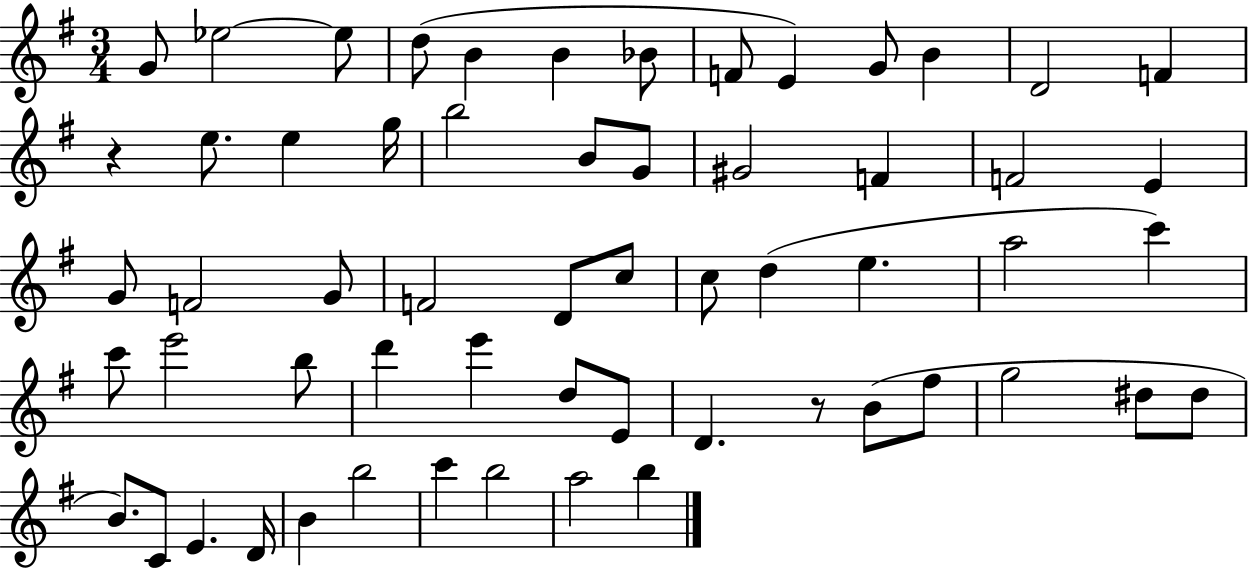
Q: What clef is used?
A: treble